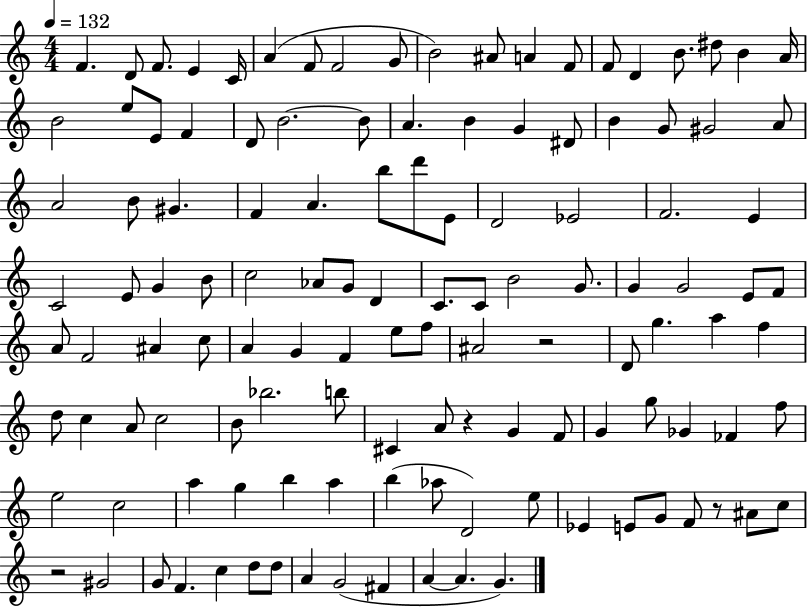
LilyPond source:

{
  \clef treble
  \numericTimeSignature
  \time 4/4
  \key c \major
  \tempo 4 = 132
  f'4. d'8 f'8. e'4 c'16 | a'4( f'8 f'2 g'8 | b'2) ais'8 a'4 f'8 | f'8 d'4 b'8. dis''8 b'4 a'16 | \break b'2 e''8 e'8 f'4 | d'8 b'2.~ b'8 | a'4. b'4 g'4 dis'8 | b'4 g'8 gis'2 a'8 | \break a'2 b'8 gis'4. | f'4 a'4. b''8 d'''8 e'8 | d'2 ees'2 | f'2. e'4 | \break c'2 e'8 g'4 b'8 | c''2 aes'8 g'8 d'4 | c'8. c'8 b'2 g'8. | g'4 g'2 e'8 f'8 | \break a'8 f'2 ais'4 c''8 | a'4 g'4 f'4 e''8 f''8 | ais'2 r2 | d'8 g''4. a''4 f''4 | \break d''8 c''4 a'8 c''2 | b'8 bes''2. b''8 | cis'4 a'8 r4 g'4 f'8 | g'4 g''8 ges'4 fes'4 f''8 | \break e''2 c''2 | a''4 g''4 b''4 a''4 | b''4( aes''8 d'2) e''8 | ees'4 e'8 g'8 f'8 r8 ais'8 c''8 | \break r2 gis'2 | g'8 f'4. c''4 d''8 d''8 | a'4 g'2( fis'4 | a'4~ a'4. g'4.) | \break \bar "|."
}